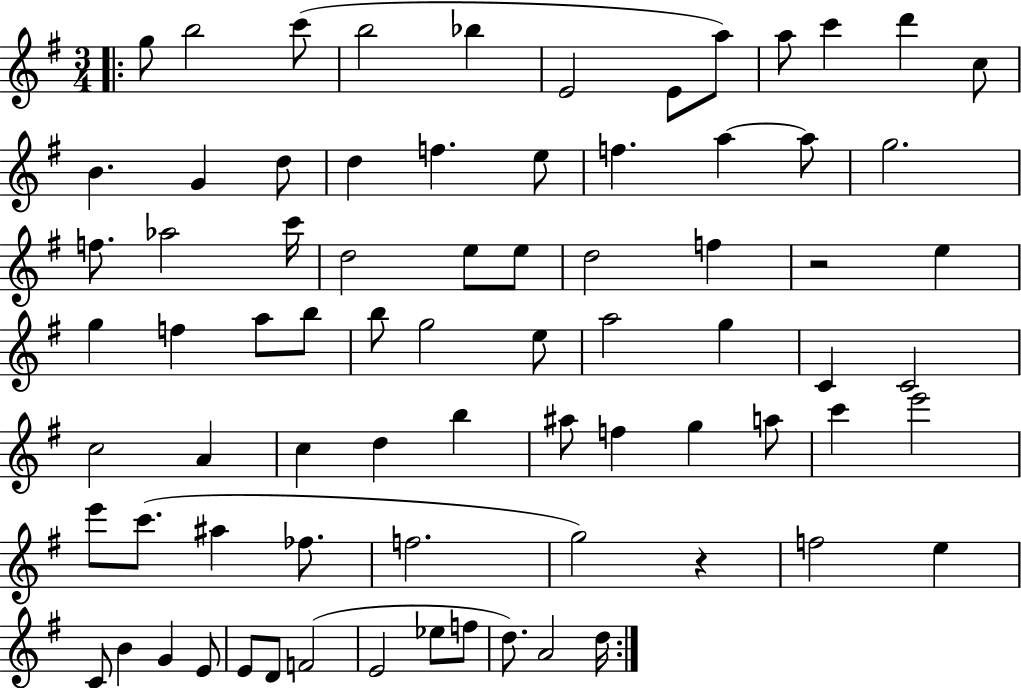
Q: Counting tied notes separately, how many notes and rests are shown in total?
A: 76